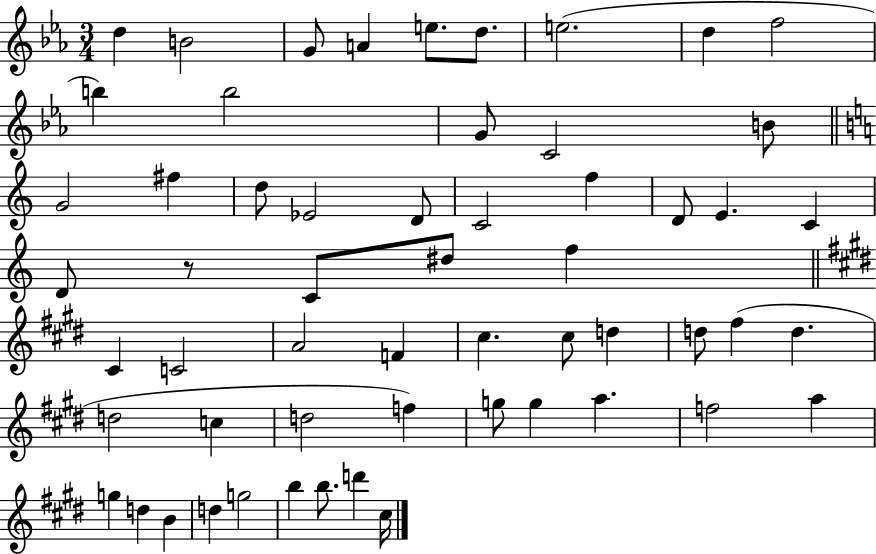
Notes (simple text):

D5/q B4/h G4/e A4/q E5/e. D5/e. E5/h. D5/q F5/h B5/q B5/h G4/e C4/h B4/e G4/h F#5/q D5/e Eb4/h D4/e C4/h F5/q D4/e E4/q. C4/q D4/e R/e C4/e D#5/e F5/q C#4/q C4/h A4/h F4/q C#5/q. C#5/e D5/q D5/e F#5/q D5/q. D5/h C5/q D5/h F5/q G5/e G5/q A5/q. F5/h A5/q G5/q D5/q B4/q D5/q G5/h B5/q B5/e. D6/q C#5/s